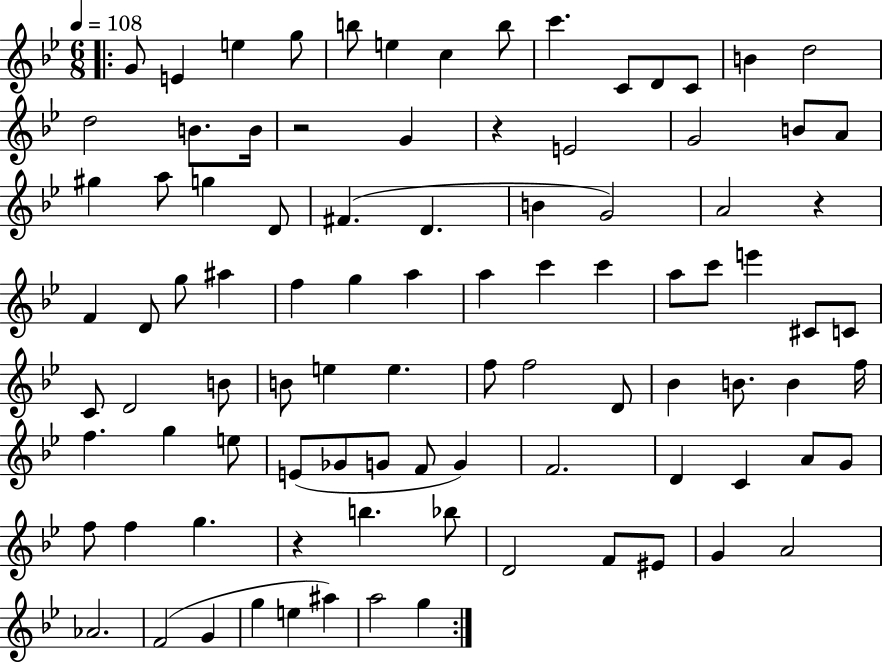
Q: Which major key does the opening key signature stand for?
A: Bb major